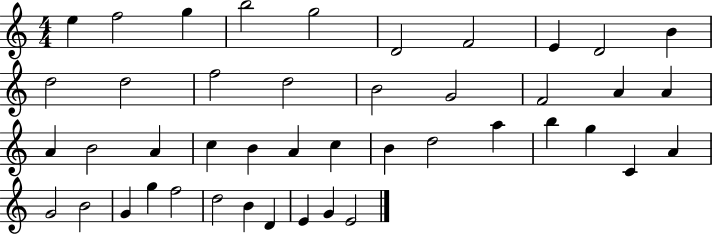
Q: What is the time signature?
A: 4/4